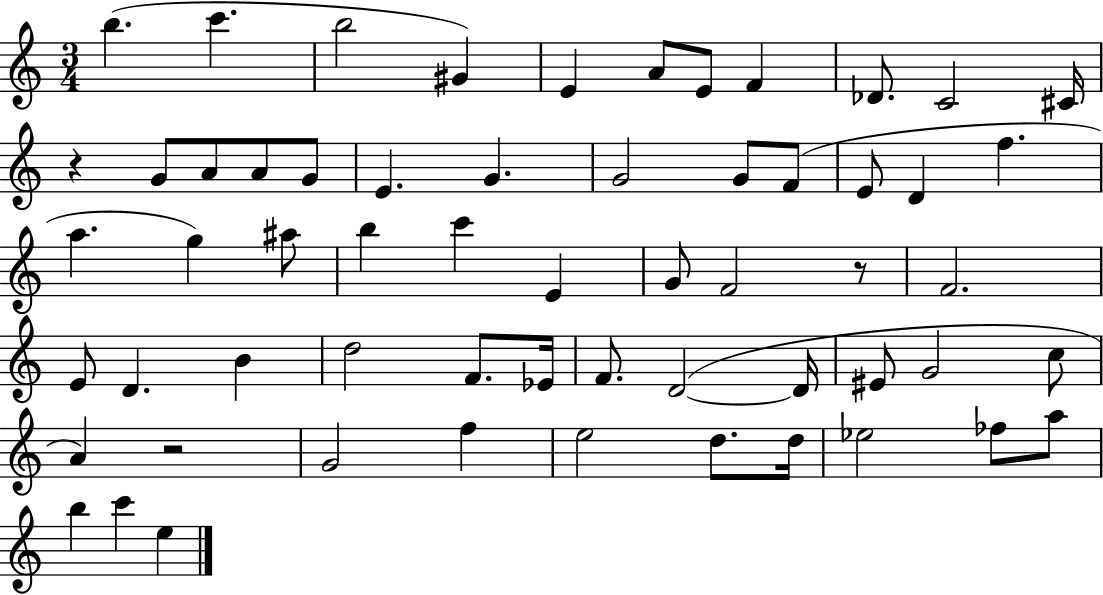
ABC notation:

X:1
T:
M:3/4
L:1/8
K:C
(b3 c'3 | b4 ^G2) | E2 A E F2 | _D3/2 C4 ^C/2 |
z2 G A A G | E3 G3 | G4 G (F | E D2 f3 |
a3 g2) ^a | b2 c'2 E2 | G F4 z | F6 |
E D3 B2 | d4 F3/2 _E/2 | F3/2 (D4- D/2 | ^E G4 c |
A2) z4 | G4 f2 | e4 d3/2 d/2 | _e4 _f a |
b2 c'2 e2 |]